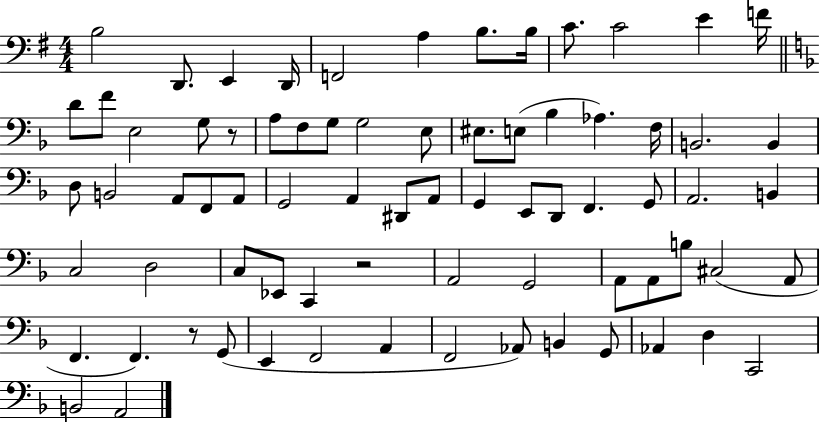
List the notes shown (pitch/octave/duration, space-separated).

B3/h D2/e. E2/q D2/s F2/h A3/q B3/e. B3/s C4/e. C4/h E4/q F4/s D4/e F4/e E3/h G3/e R/e A3/e F3/e G3/e G3/h E3/e E#3/e. E3/e Bb3/q Ab3/q. F3/s B2/h. B2/q D3/e B2/h A2/e F2/e A2/e G2/h A2/q D#2/e A2/e G2/q E2/e D2/e F2/q. G2/e A2/h. B2/q C3/h D3/h C3/e Eb2/e C2/q R/h A2/h G2/h A2/e A2/e B3/e C#3/h A2/e F2/q. F2/q. R/e G2/e E2/q F2/h A2/q F2/h Ab2/e B2/q G2/e Ab2/q D3/q C2/h B2/h A2/h